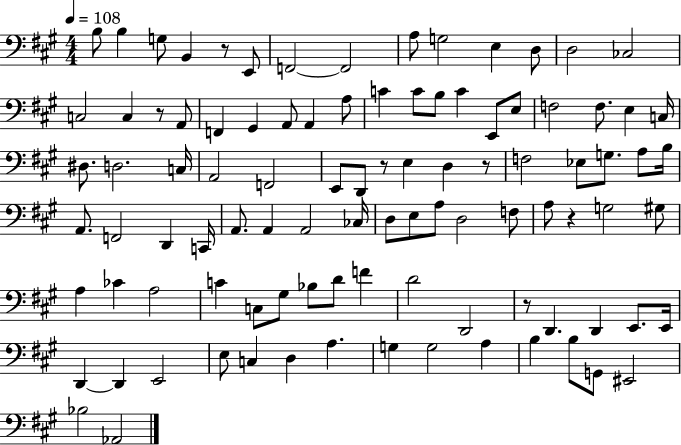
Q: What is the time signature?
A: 4/4